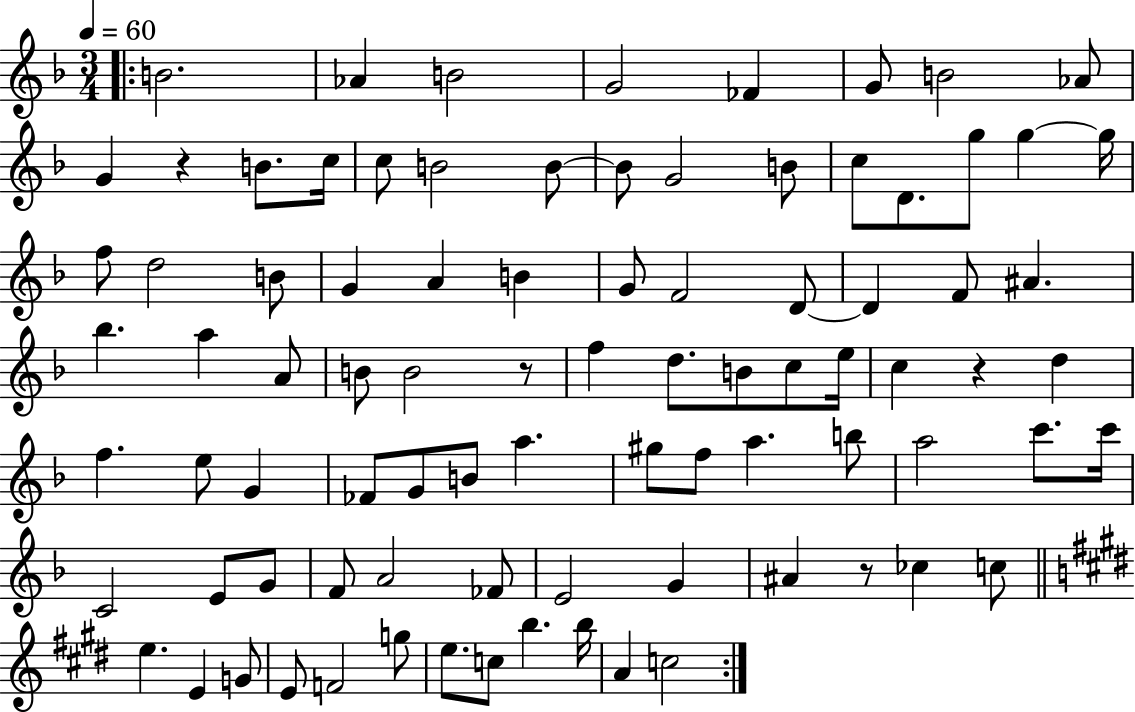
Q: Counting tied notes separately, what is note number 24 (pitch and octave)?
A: D5